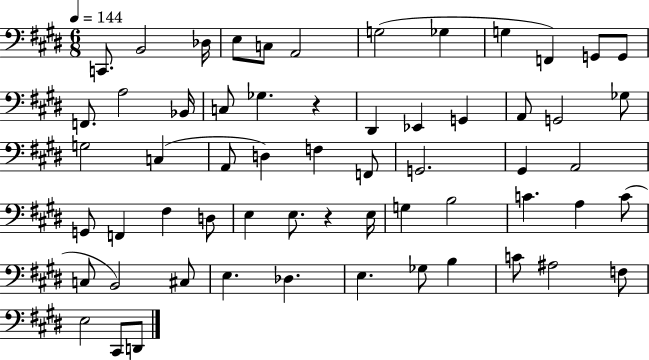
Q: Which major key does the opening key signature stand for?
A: E major